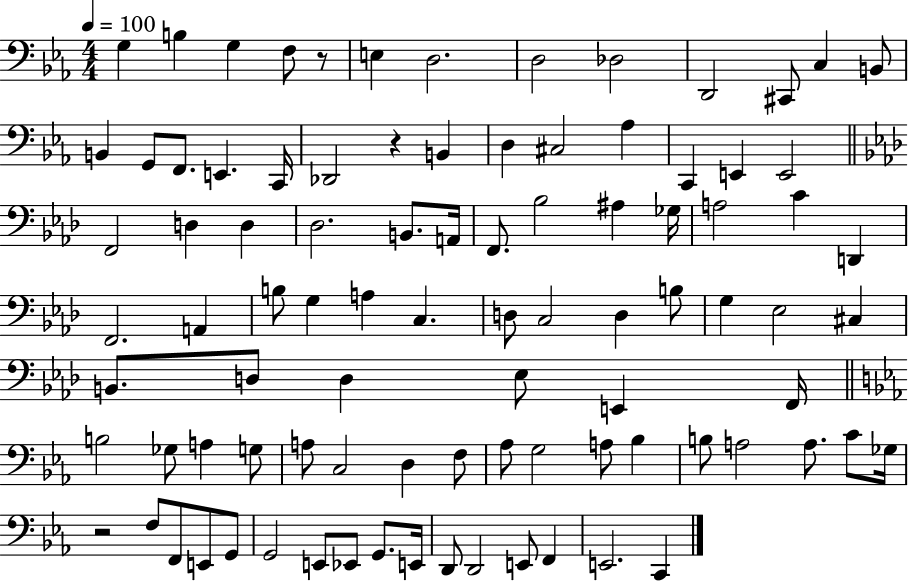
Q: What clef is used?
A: bass